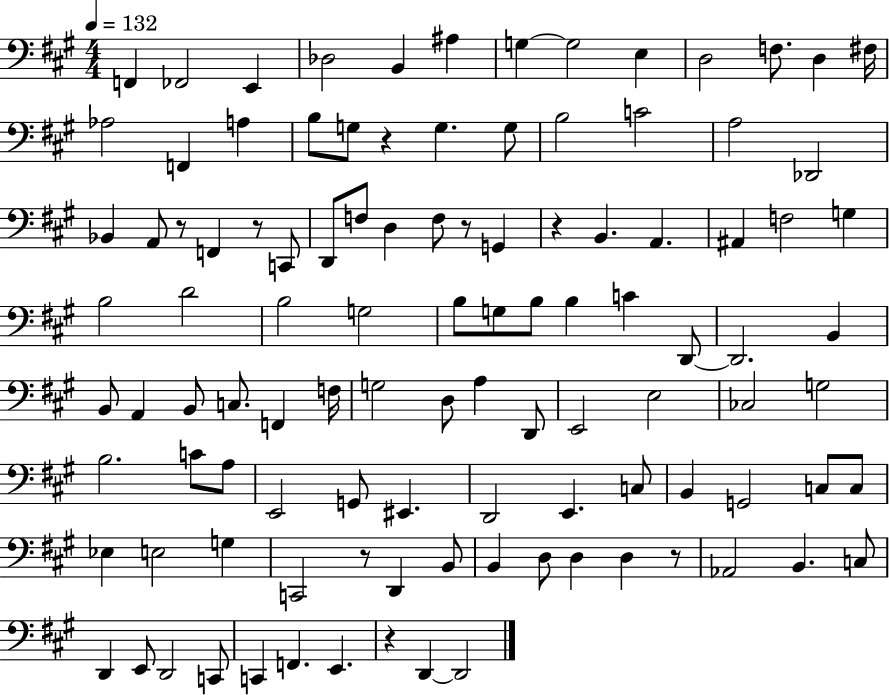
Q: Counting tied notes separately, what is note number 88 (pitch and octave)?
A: Ab2